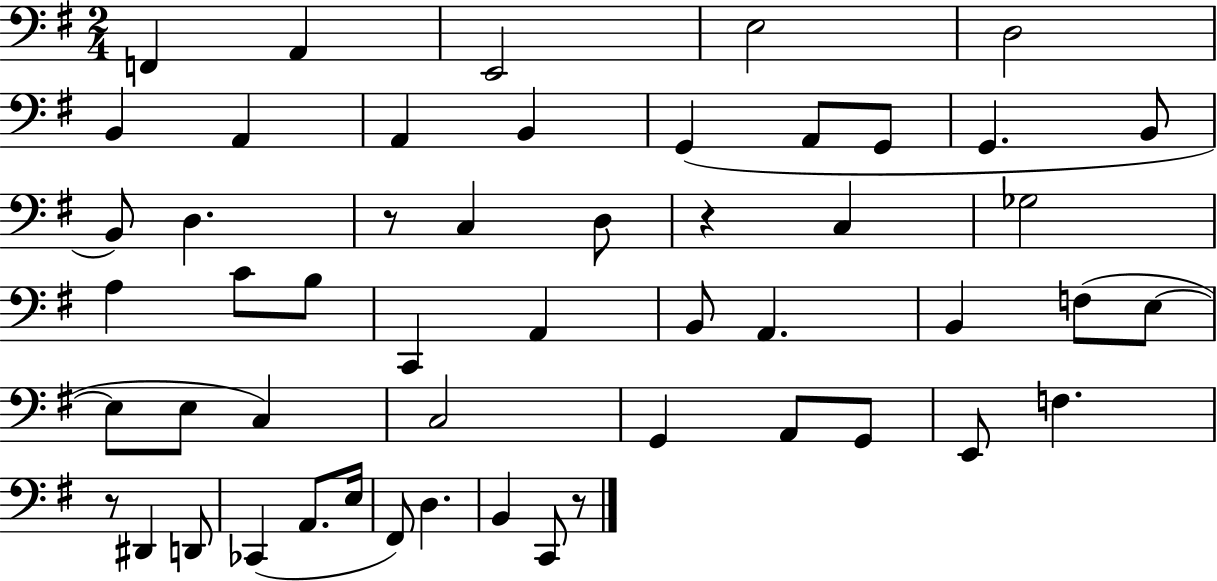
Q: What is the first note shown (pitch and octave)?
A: F2